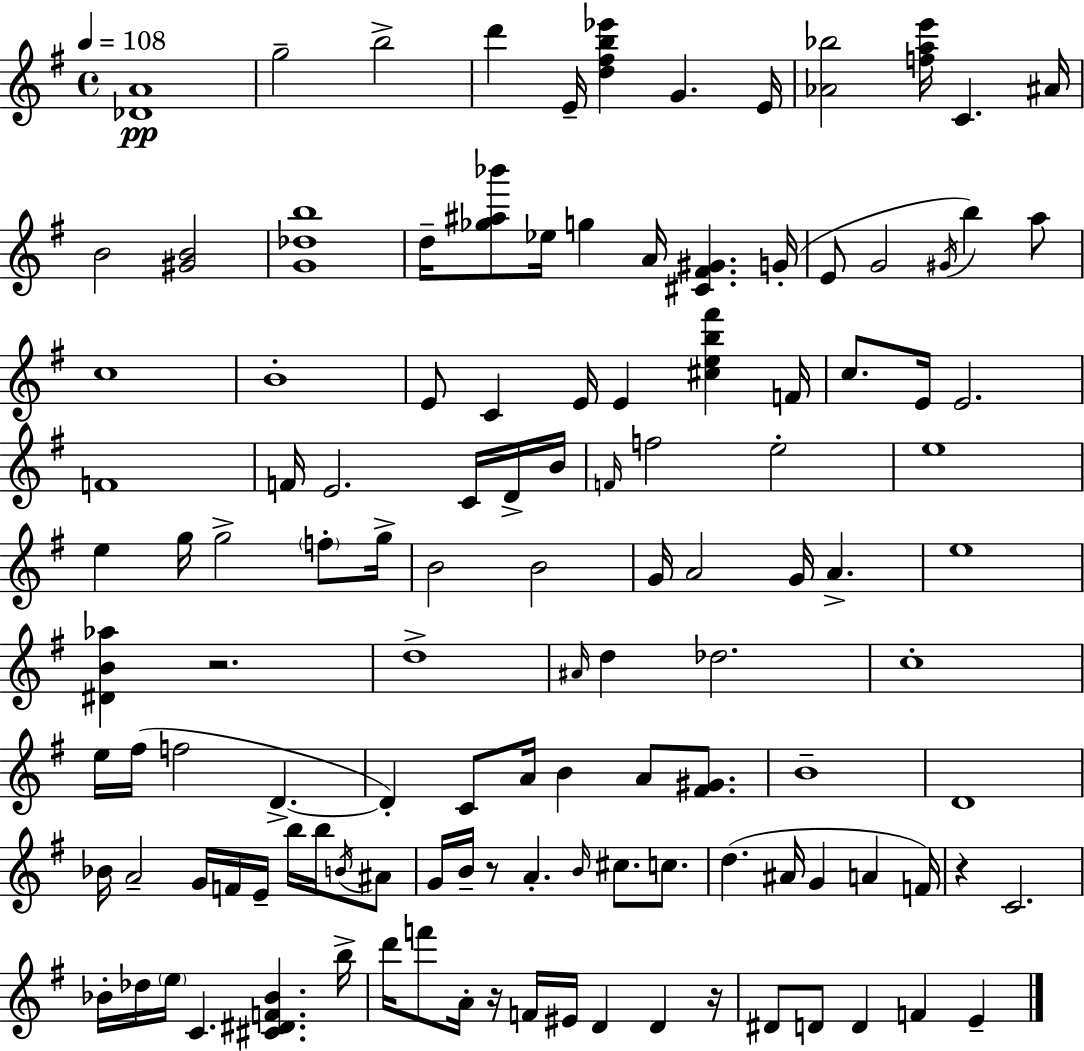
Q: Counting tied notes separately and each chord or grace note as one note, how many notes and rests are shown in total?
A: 122